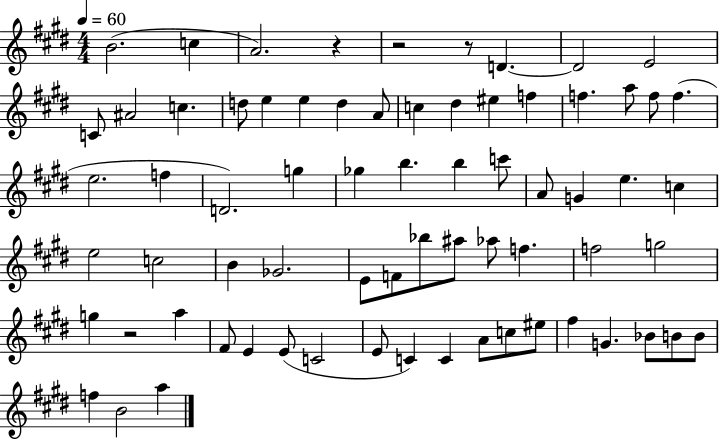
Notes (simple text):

B4/h. C5/q A4/h. R/q R/h R/e D4/q. D4/h E4/h C4/e A#4/h C5/q. D5/e E5/q E5/q D5/q A4/e C5/q D#5/q E#5/q F5/q F5/q. A5/e F5/e F5/q. E5/h. F5/q D4/h. G5/q Gb5/q B5/q. B5/q C6/e A4/e G4/q E5/q. C5/q E5/h C5/h B4/q Gb4/h. E4/e F4/e Bb5/e A#5/e Ab5/e F5/q. F5/h G5/h G5/q R/h A5/q F#4/e E4/q E4/e C4/h E4/e C4/q C4/q A4/e C5/e E#5/e F#5/q G4/q. Bb4/e B4/e B4/e F5/q B4/h A5/q